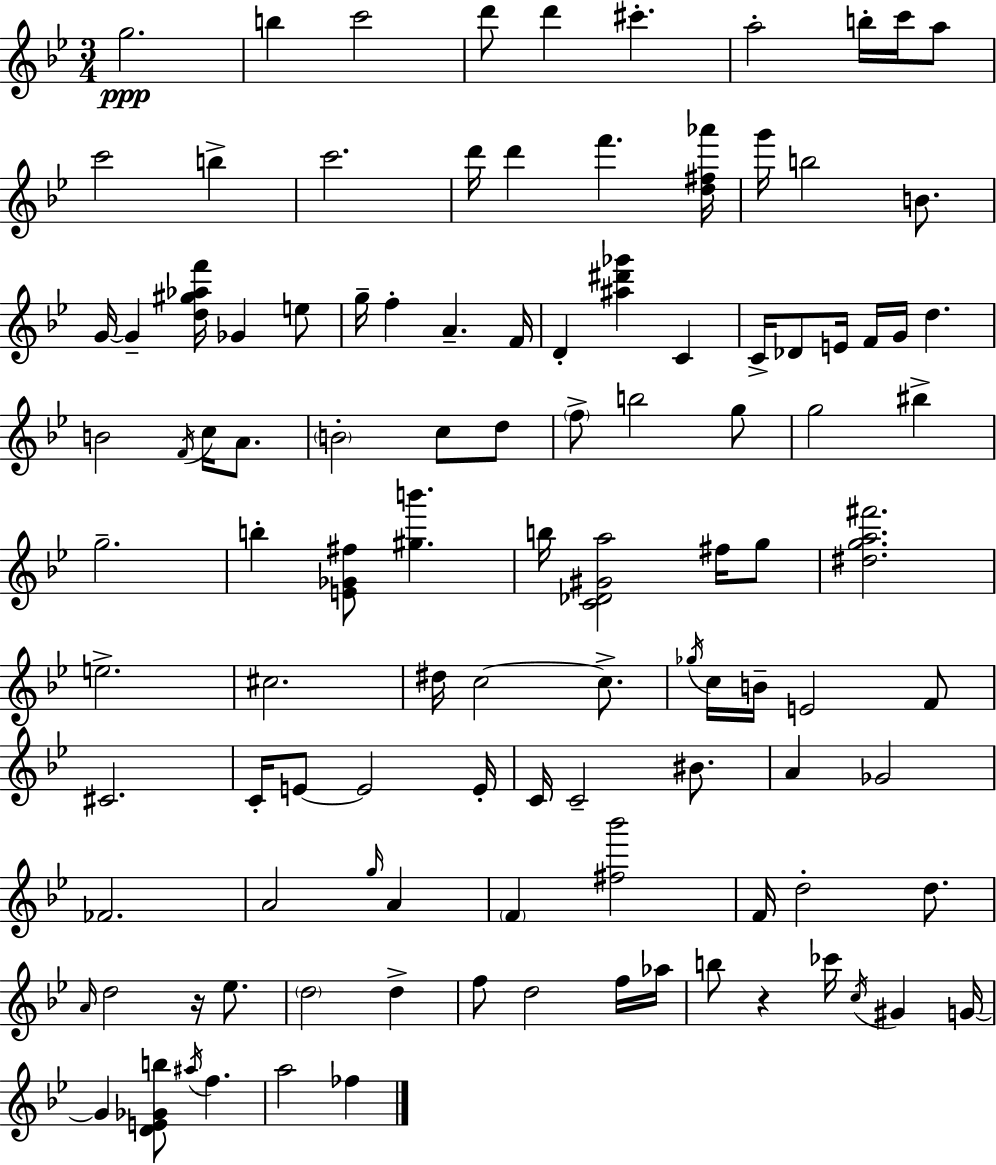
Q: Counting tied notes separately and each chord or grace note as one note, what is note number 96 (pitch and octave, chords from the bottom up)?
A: F5